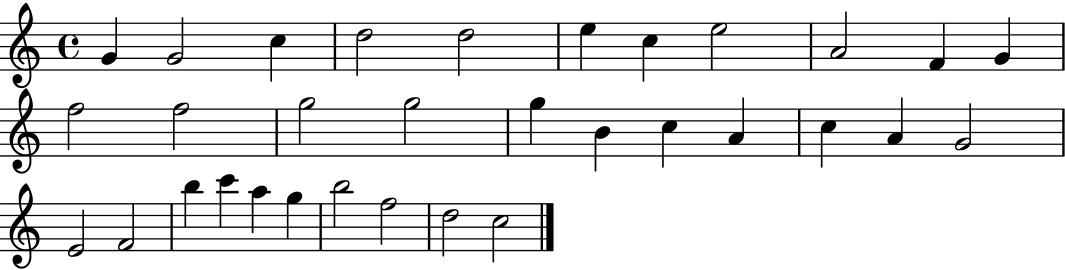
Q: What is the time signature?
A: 4/4